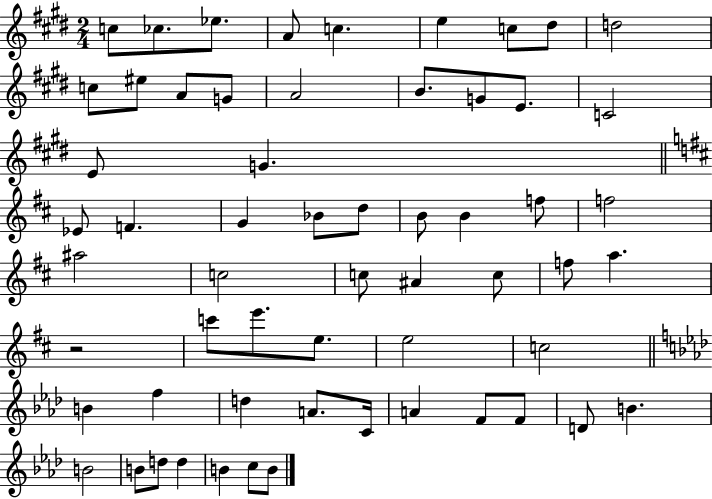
X:1
T:
M:2/4
L:1/8
K:E
=c _c3/2 _e3/2 | A =c3 | e2 =c d | =d4 |
=c ^e A =G | A4 | B3/2 =G E3/2 | =C4 |
E =G3 ||
K:D
_E =F3 | G2 _B d | B B2 =f | =f4 |
^a4 | =c4 | =c ^A2 =c | =f a3 |
z4 | =c' e'3/2 e3/2 | e4 | =c4 ||
K:Ab
=B2 f2 | =d2 =A3/2 C/2 | =A2 F F | =D =B3 |
=B4 | =B =d =d2 | =B2 c =B |]